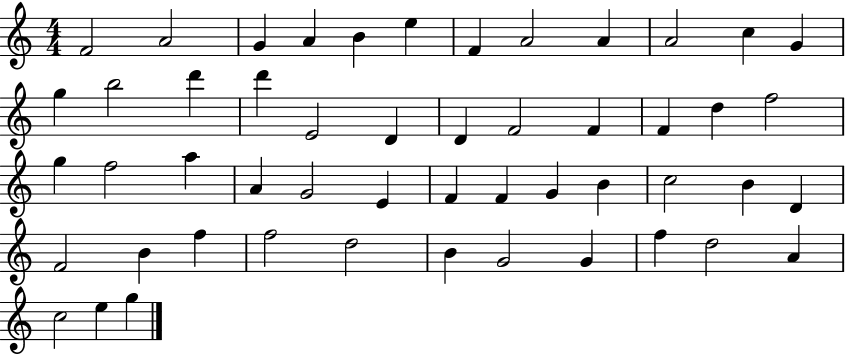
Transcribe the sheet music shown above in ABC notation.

X:1
T:
M:4/4
L:1/8
K:C
F4 A4 | G2 A2 B2 e2 | F2 A4 A2 | A4 c2 G2 |
g2 b4 d'2 | d'2 E4 D2 | D2 F4 F2 | F2 d2 f4 |
g2 f4 a2 | A2 G4 E2 | F2 F2 G2 B2 | c4 B2 D2 |
F4 B2 f2 | f4 d4 | B2 G4 G2 | f2 d4 A2 |
c4 e2 g2 |]